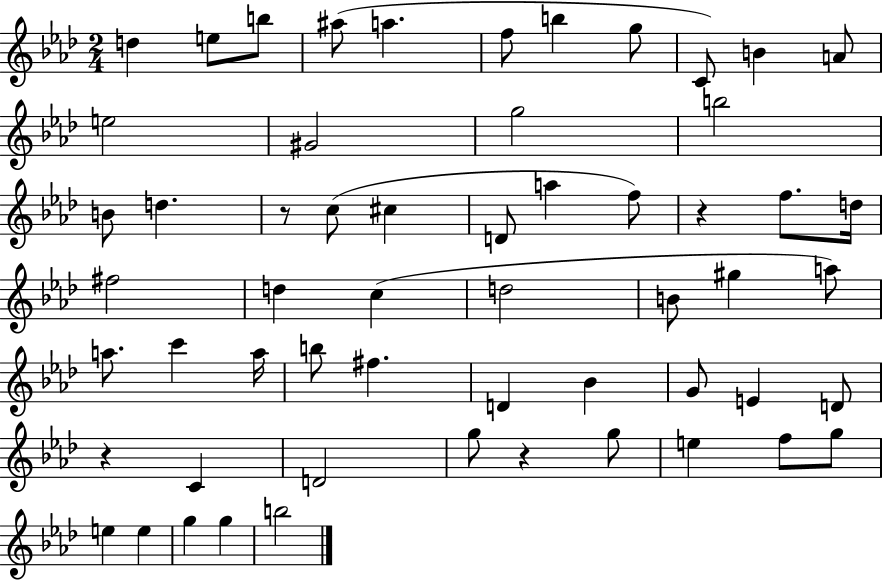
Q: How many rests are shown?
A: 4